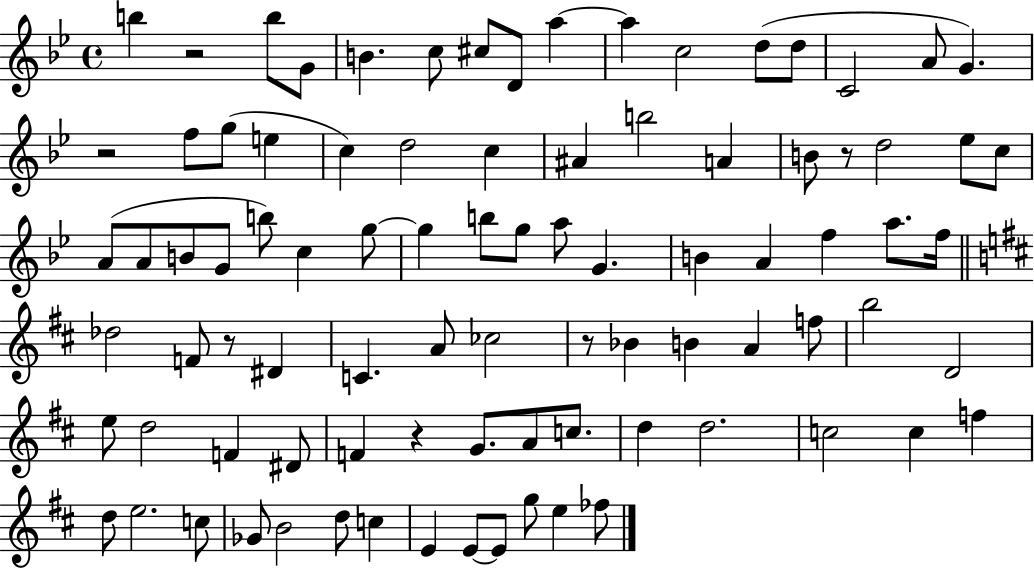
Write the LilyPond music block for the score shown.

{
  \clef treble
  \time 4/4
  \defaultTimeSignature
  \key bes \major
  b''4 r2 b''8 g'8 | b'4. c''8 cis''8 d'8 a''4~ | a''4 c''2 d''8( d''8 | c'2 a'8 g'4.) | \break r2 f''8 g''8( e''4 | c''4) d''2 c''4 | ais'4 b''2 a'4 | b'8 r8 d''2 ees''8 c''8 | \break a'8( a'8 b'8 g'8 b''8) c''4 g''8~ | g''4 b''8 g''8 a''8 g'4. | b'4 a'4 f''4 a''8. f''16 | \bar "||" \break \key d \major des''2 f'8 r8 dis'4 | c'4. a'8 ces''2 | r8 bes'4 b'4 a'4 f''8 | b''2 d'2 | \break e''8 d''2 f'4 dis'8 | f'4 r4 g'8. a'8 c''8. | d''4 d''2. | c''2 c''4 f''4 | \break d''8 e''2. c''8 | ges'8 b'2 d''8 c''4 | e'4 e'8~ e'8 g''8 e''4 fes''8 | \bar "|."
}